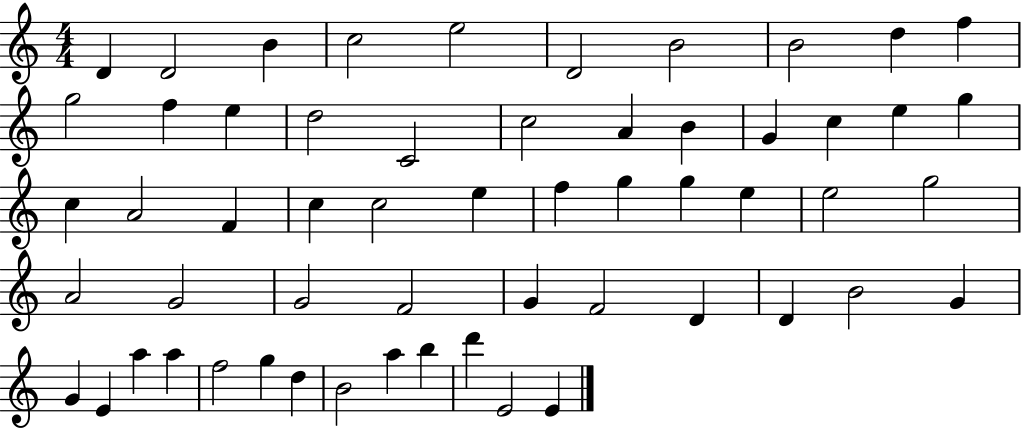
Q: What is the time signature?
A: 4/4